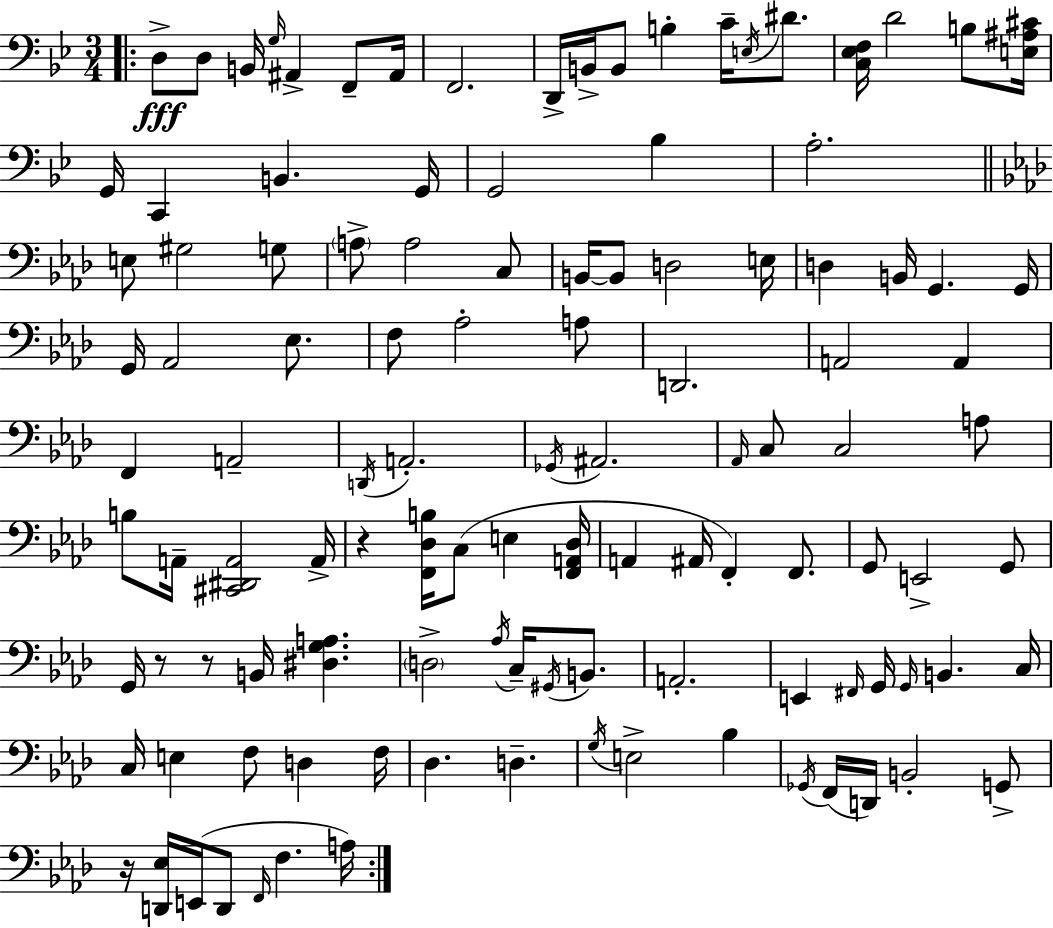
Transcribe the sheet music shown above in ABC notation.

X:1
T:
M:3/4
L:1/8
K:Bb clef=bass
|: !fff!!accent!D, D, =B,,/2 {G,/2} !accent!^A,,2 !tenuto!F,, ^A,,/2 | F,,6 | !accent!D,,/2 !accent!=B,,/2 =B,, .=B,2 !tenuto!C/2 {/=E,/2} ^D3/2 | [C,E,F,]/2 D4 =B, [=E,^A,^C]/2 |
G,,/2 C,,2 =B,,3 G,,/2 | G,,4 B,2 | .A,6 ||
K:Ab clef=bass
=E, ^G,4 =G, | !accent!=A, =A,4 C, | =B,,/2- =B,, =D,4 =E,/2 | =D,2 =B,,/2 G,,3 G,,/2 |
G,,/2 A,,4 E,3/2 | F, .A,4 =A, | =D,,6 | =A,,4 =A,,2 |
F,,2 !tenuto!=A,,4 | {/=D,,/2} .=A,,6 | {/_G,,/2} ^A,,6 | {A,,/2} C, C,4 =A, |
=B, !tenuto!=A,,/2 [^C,,^D,,=A,,]4 !accent!=A,,/2 | z2 [F,,D,=B,]/2 (C, =E,2 [F,,=A,,D,]/2 | =A,,2 ^A,,/2 .F,,2) F,,3/2 | G,, !accent!=E,,4 G,, |
G,,/2 z z =B,,/2 [^D,G,=A,]3 | !accent!=D,4 {/A,/2} !tenuto!C,/2 {/^G,,/2} =B,,3/2 | .=A,,6 | =E,,2 {^F,,/2} G,,/2 {G,,/2} =B,,3 C,/2 |
C,/2 =E,2 F, =D,2 F,/2 | D,3 !tenuto!=D,3 | {/G,/2} !accent!=E,4 B,2 | {/_G,,/2} (F,,/2 =D,,/2) .=B,,4 !accent!=G,, |
z/2 [=D,,E,]/2 (=E,,/2 =D,, {F,,/2} F,3 =A,/2) :|